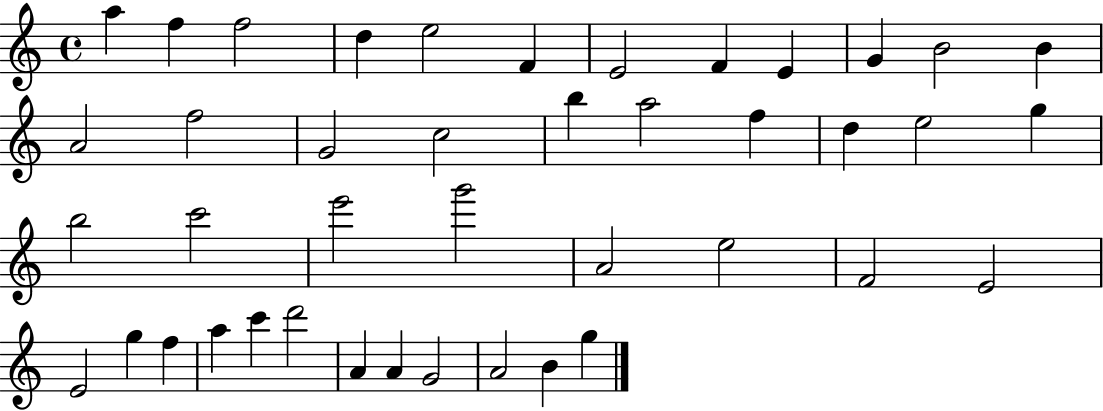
A5/q F5/q F5/h D5/q E5/h F4/q E4/h F4/q E4/q G4/q B4/h B4/q A4/h F5/h G4/h C5/h B5/q A5/h F5/q D5/q E5/h G5/q B5/h C6/h E6/h G6/h A4/h E5/h F4/h E4/h E4/h G5/q F5/q A5/q C6/q D6/h A4/q A4/q G4/h A4/h B4/q G5/q